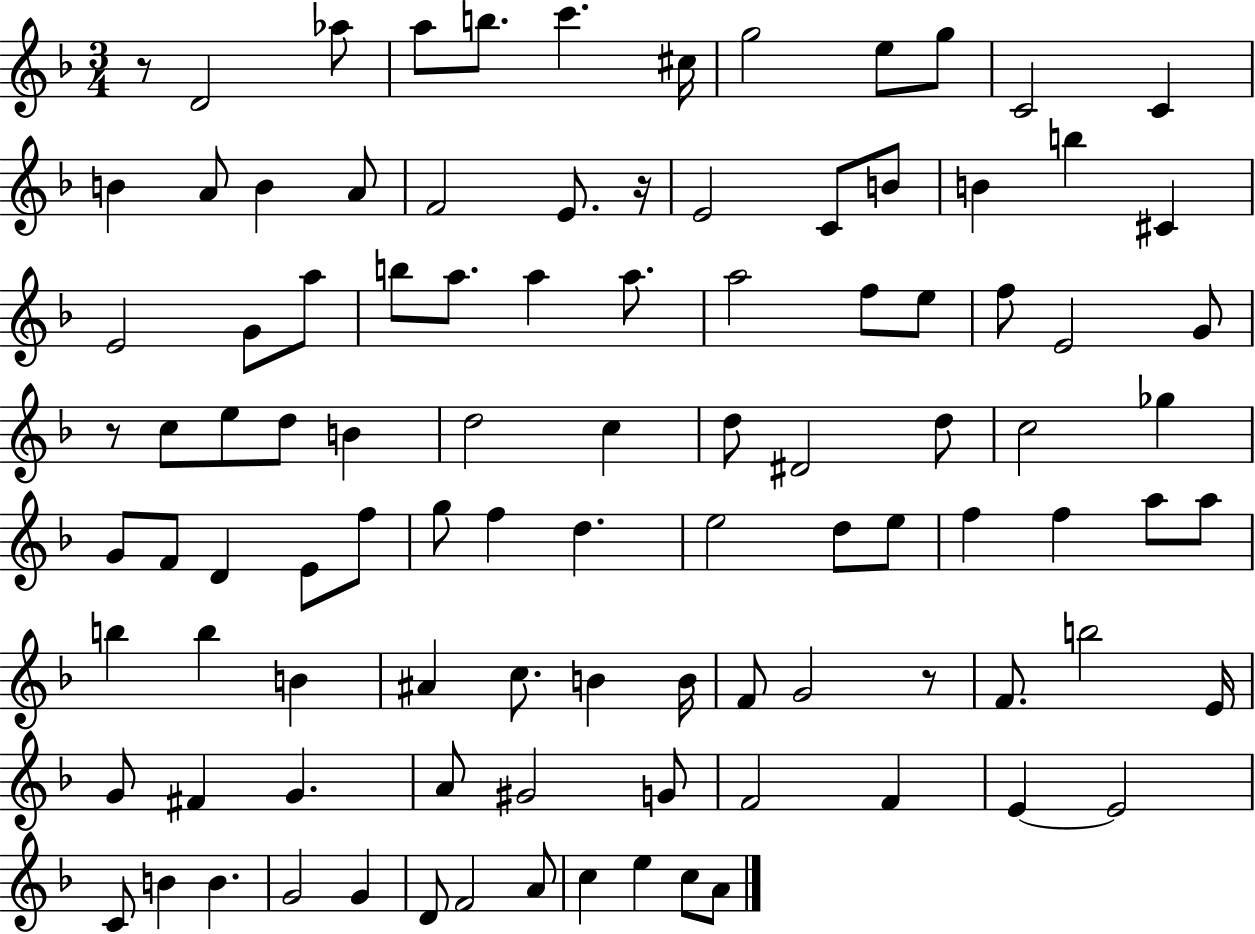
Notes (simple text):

R/e D4/h Ab5/e A5/e B5/e. C6/q. C#5/s G5/h E5/e G5/e C4/h C4/q B4/q A4/e B4/q A4/e F4/h E4/e. R/s E4/h C4/e B4/e B4/q B5/q C#4/q E4/h G4/e A5/e B5/e A5/e. A5/q A5/e. A5/h F5/e E5/e F5/e E4/h G4/e R/e C5/e E5/e D5/e B4/q D5/h C5/q D5/e D#4/h D5/e C5/h Gb5/q G4/e F4/e D4/q E4/e F5/e G5/e F5/q D5/q. E5/h D5/e E5/e F5/q F5/q A5/e A5/e B5/q B5/q B4/q A#4/q C5/e. B4/q B4/s F4/e G4/h R/e F4/e. B5/h E4/s G4/e F#4/q G4/q. A4/e G#4/h G4/e F4/h F4/q E4/q E4/h C4/e B4/q B4/q. G4/h G4/q D4/e F4/h A4/e C5/q E5/q C5/e A4/e